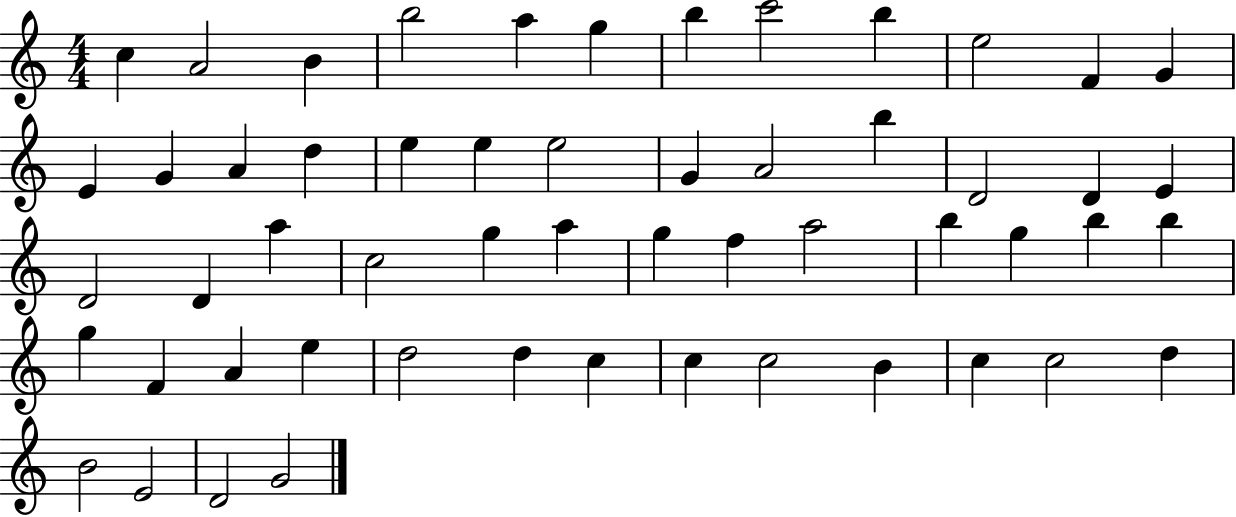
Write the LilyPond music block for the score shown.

{
  \clef treble
  \numericTimeSignature
  \time 4/4
  \key c \major
  c''4 a'2 b'4 | b''2 a''4 g''4 | b''4 c'''2 b''4 | e''2 f'4 g'4 | \break e'4 g'4 a'4 d''4 | e''4 e''4 e''2 | g'4 a'2 b''4 | d'2 d'4 e'4 | \break d'2 d'4 a''4 | c''2 g''4 a''4 | g''4 f''4 a''2 | b''4 g''4 b''4 b''4 | \break g''4 f'4 a'4 e''4 | d''2 d''4 c''4 | c''4 c''2 b'4 | c''4 c''2 d''4 | \break b'2 e'2 | d'2 g'2 | \bar "|."
}